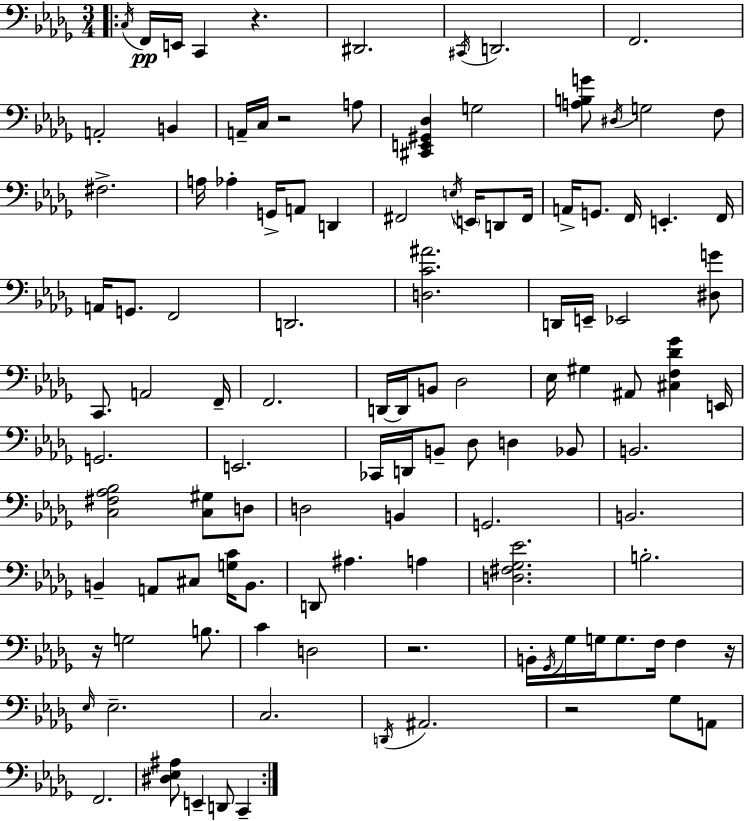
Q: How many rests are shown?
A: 6